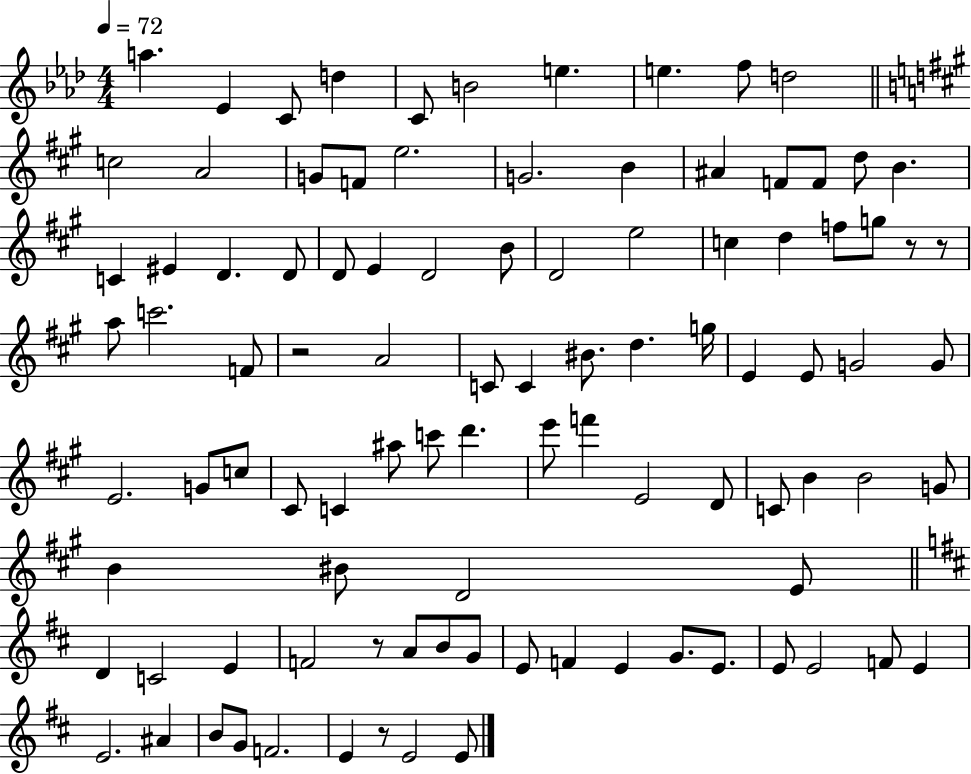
A5/q. Eb4/q C4/e D5/q C4/e B4/h E5/q. E5/q. F5/e D5/h C5/h A4/h G4/e F4/e E5/h. G4/h. B4/q A#4/q F4/e F4/e D5/e B4/q. C4/q E#4/q D4/q. D4/e D4/e E4/q D4/h B4/e D4/h E5/h C5/q D5/q F5/e G5/e R/e R/e A5/e C6/h. F4/e R/h A4/h C4/e C4/q B#4/e. D5/q. G5/s E4/q E4/e G4/h G4/e E4/h. G4/e C5/e C#4/e C4/q A#5/e C6/e D6/q. E6/e F6/q E4/h D4/e C4/e B4/q B4/h G4/e B4/q B#4/e D4/h E4/e D4/q C4/h E4/q F4/h R/e A4/e B4/e G4/e E4/e F4/q E4/q G4/e. E4/e. E4/e E4/h F4/e E4/q E4/h. A#4/q B4/e G4/e F4/h. E4/q R/e E4/h E4/e